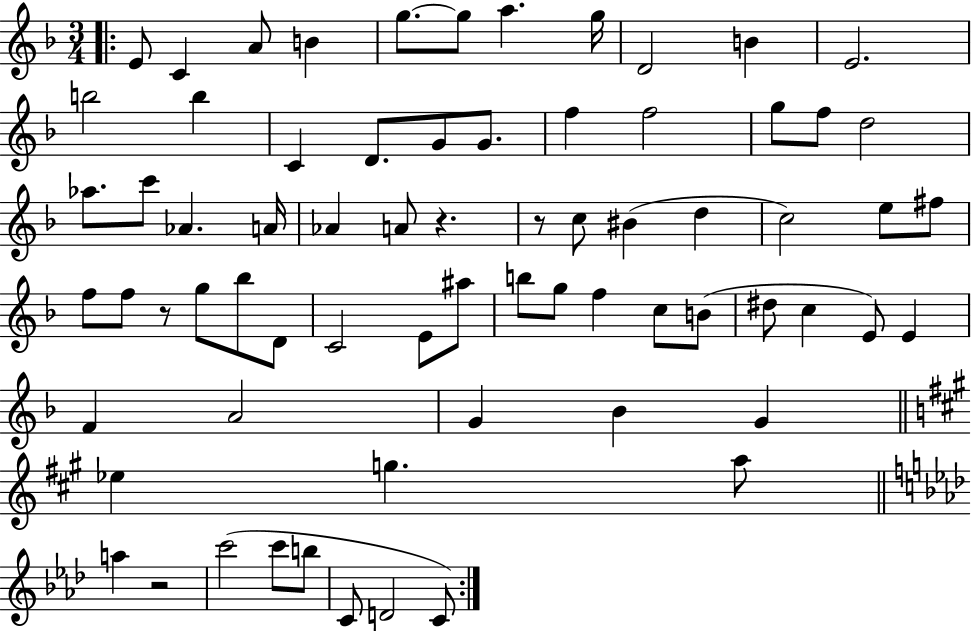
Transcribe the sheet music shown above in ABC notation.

X:1
T:
M:3/4
L:1/8
K:F
|: E C2 A =B2 | g3/2- g a3 g/2 | D4 =B2 | E6 |
=b4 =b2 | C2 D3/2 G G3/2 | f2 f4 | g f d4 |
_a3/2 c' _A3 =A/2 | _A2 =A z3 | z c (^B2 d2 | c4) e ^f |
f f z g b D | C4 E ^a | =b g f2 c (=B | ^d c2 E) E2 |
F2 A4 | G2 B2 G2 ||
K:A
_e2 =g3 a ||
K:Ab
=a2 z4 | (c'4 c' =b | C =D4 C) :|